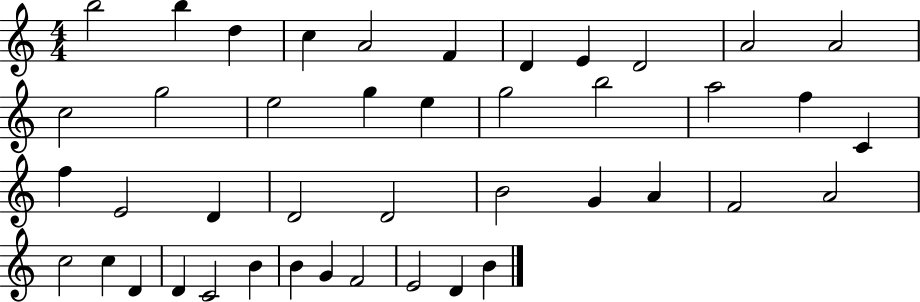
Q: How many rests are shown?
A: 0